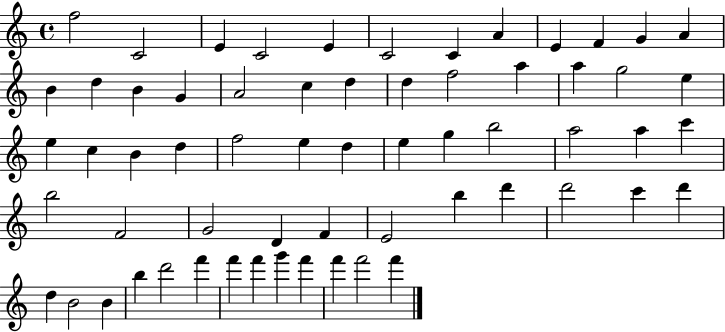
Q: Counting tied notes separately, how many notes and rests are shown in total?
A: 62